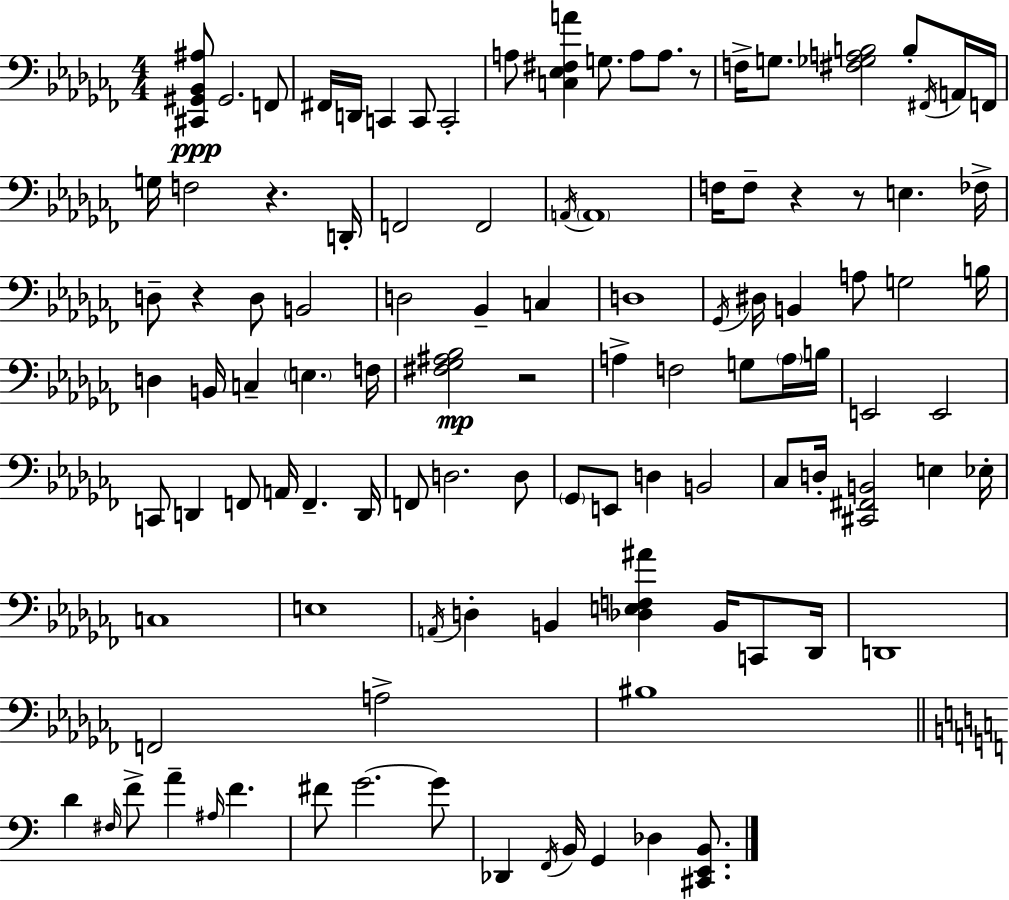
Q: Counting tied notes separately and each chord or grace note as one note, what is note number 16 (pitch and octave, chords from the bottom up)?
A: [F#3,Gb3,A3,B3]